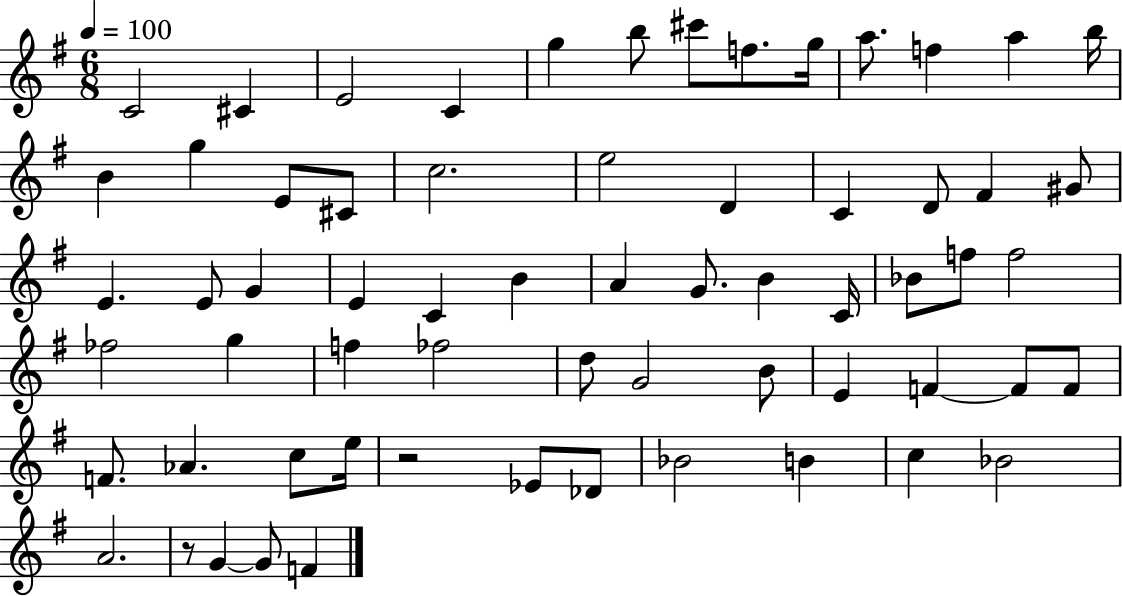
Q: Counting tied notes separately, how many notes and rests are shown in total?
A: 64